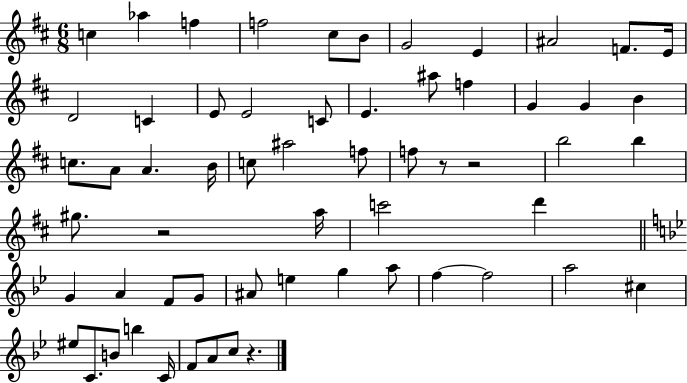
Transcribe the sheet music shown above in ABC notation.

X:1
T:
M:6/8
L:1/8
K:D
=c2 _a2 =f2 | =f4 c B | G4 E2 | ^A4 =F3/2 E/2 |
D4 =C2 | E E4 =C | E3 ^a =f2 | G2 G2 B2 |
=c3/2 A A3 B/2 | =c ^a4 =f | =f z z4 | b4 b2 |
^g3/2 z4 a/2 | =c'4 d'2 ||
K:Gm
G2 A2 F G | ^A =e2 g2 =a | f2- f4 | a4 ^c2 |
^e C3/2 =B =b2 C/2 | F A c z3 |]